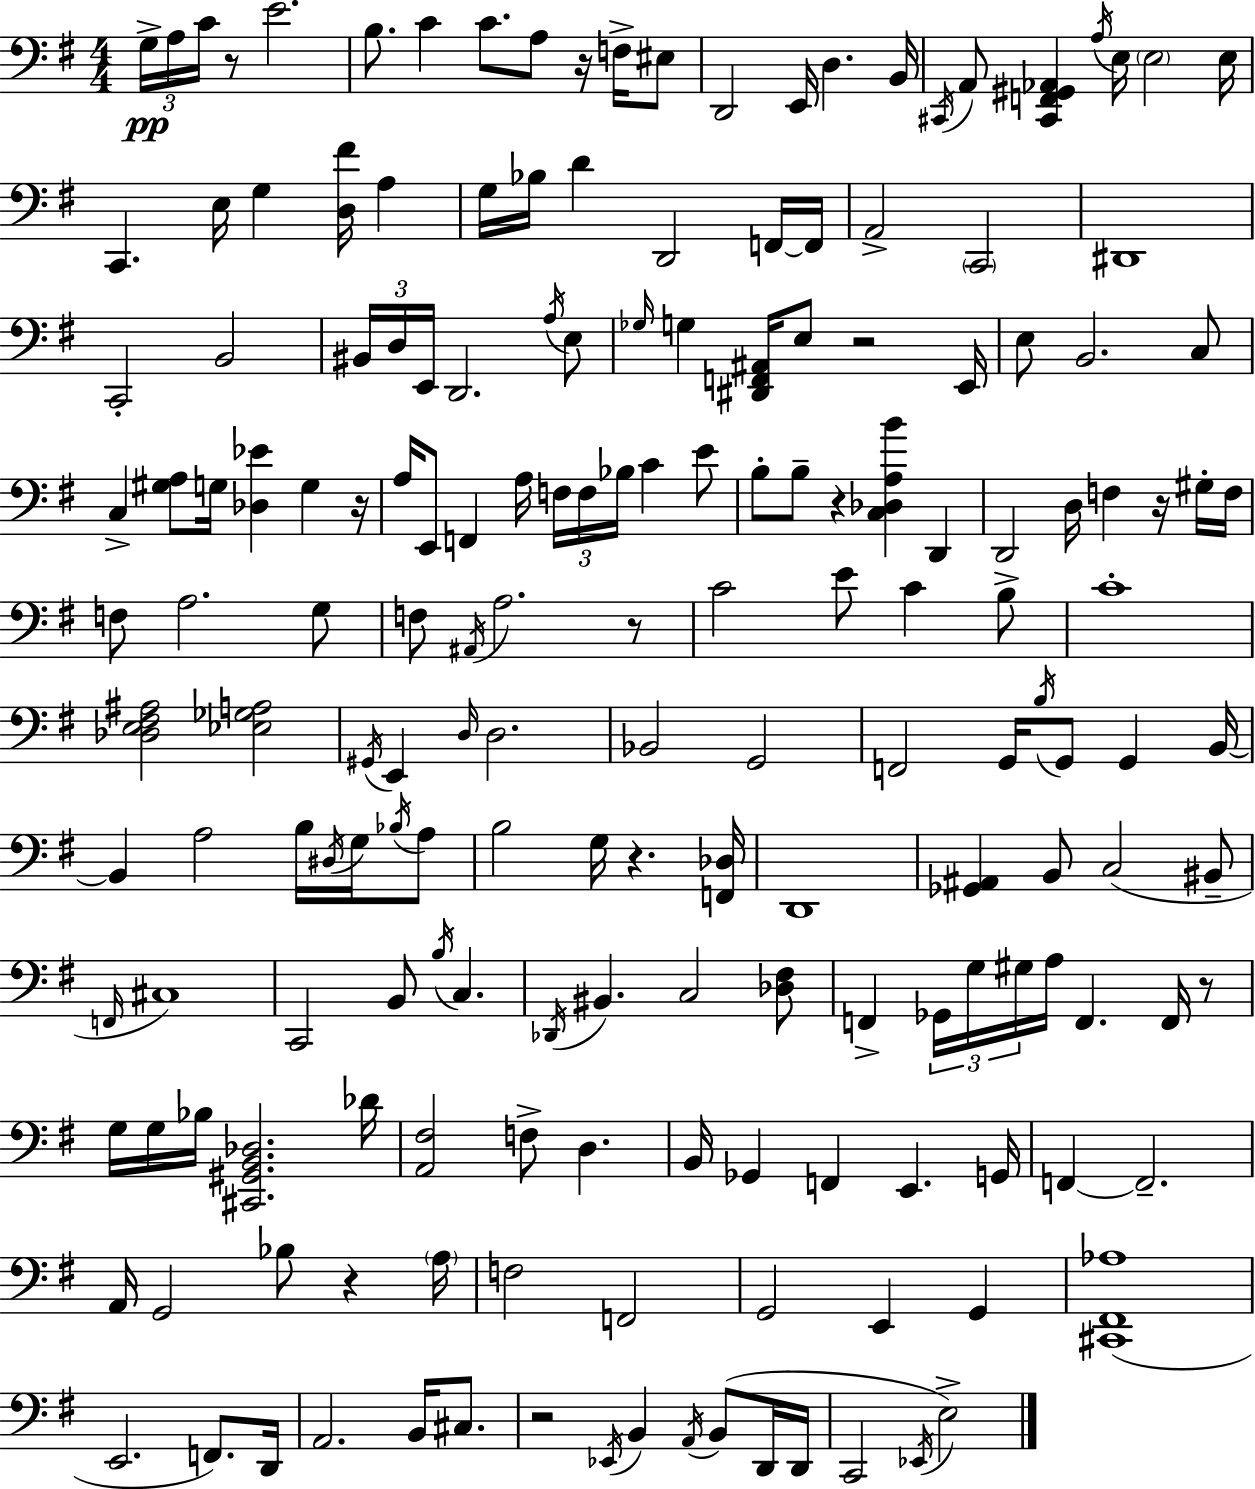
X:1
T:
M:4/4
L:1/8
K:G clef=bass
(3!pp!!accent!G,/2 A,/2 C/2 z E6 | B,3/2 C2 C3/2 A, z/2 !accent!=F,/2 ^E, | D,,4 E,,/2 D,3 B,,/2 | {/^C,,/2} A,, [^C,,=F,,^G,,_A,,]2 {/=A,/2} E,/2 E,4 E,/2 |
C,,3 E,/2 G,2 [D,F]/2 A,2 | G,/2 _B,/2 D2 D,,4 =F,,/2- =F,,/2 | !accent!A,,4 C,,4 | ^D,,8 |
.C,,4 B,,4 | (3^B,,/2 D,/2 E,,/2 D,,6 {/A,/2} E, | {_G,/2} =G,2 [^D,,=F,,^A,,]/2 E, z4 E,,/2 | E, B,,6 C, |
!accent!C,2 [^G,A,] =G,/2 [_D,_E]2 =G,2 z/2 | A,/2 E,, =F,,2 A,/2 (3=F,/2 =F,/2 _B,/2 C2 E | .B, !tenuto!B, z2 [C,_D,A,B]2 =D,,2 | D,,4 D,/2 =F,2 z/2 .^G,/2 =F,/2 |
=F, A,6 G, | =F, {/^A,,/2} =A,6 z | C4 E C2 !accent!B, | .C8 |
[_D,E,F,^A,]4 [_E,_G,=A,]4 | {/^G,,/2} E,,2 {D,/2} D,6 | _B,,4 G,,4 | =F,,4 G,,/2 {/B,/2} G,, G,,2 B,,/2- |
B,,2 A,4 B,/2 {/^D,/2} G,/2 {/_B,/2} A, | B,4 G,/2 z3 [=F,,_D,]/2 | D,,8 | [_G,,^A,,]2 B,, (C,4 !tenuto!^B,, |
{=F,,/2} ^C,8) | C,,4 B,, {/B,/2} C,3 | {/_D,,/2} ^B,,3 C,4 [_D,F,] | !accent!=F,,2 (3_G,,/2 =G,/2 ^G,/2 A,/2 =F,,3 =F,,/2 z |
G,/2 G,/2 _B,/2 [^C,,^G,,=B,,_D,]6 _D/2 | [A,,F,]4 !accent!=F, D,3 | B,,/2 _G,,2 =F,,2 E,,3 =G,,/2 | =F,,2- !tenuto!=F,,6 |
A,,/2 G,,4 _B, z2 A,/2 | =F,4 =F,,4 | G,,4 E,,2 G,,2 | ([^C,,F,,_A,]8 |
E,,6 =F,,3/2) D,,/2 | A,,6 B,,/2 ^C,3/2 | z4 {/_E,,/2} B,,2 {/A,,/2} (B,, D,,/2 D,,/2 | C,,4 {/_E,,/2} !accent!=E,4) |]